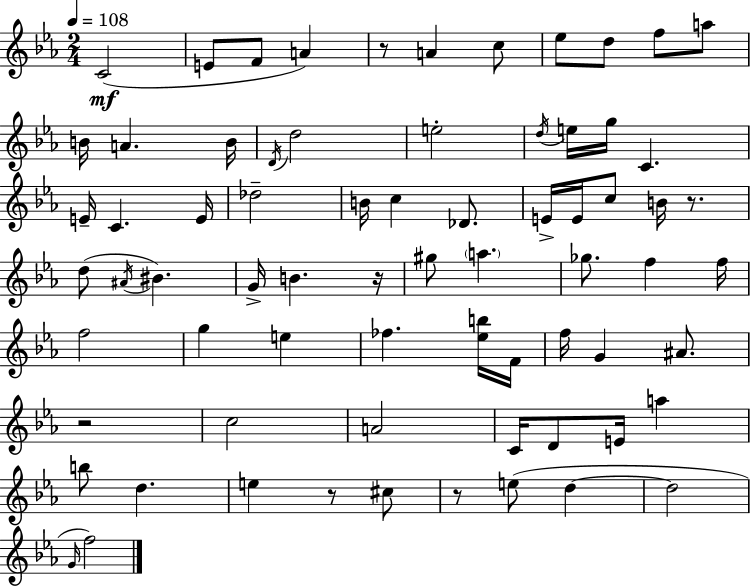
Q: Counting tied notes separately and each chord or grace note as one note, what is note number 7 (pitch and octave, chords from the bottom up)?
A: Eb5